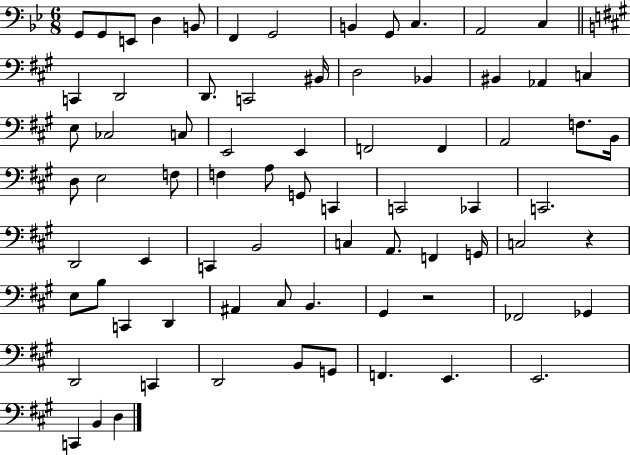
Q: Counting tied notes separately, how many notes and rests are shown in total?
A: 74